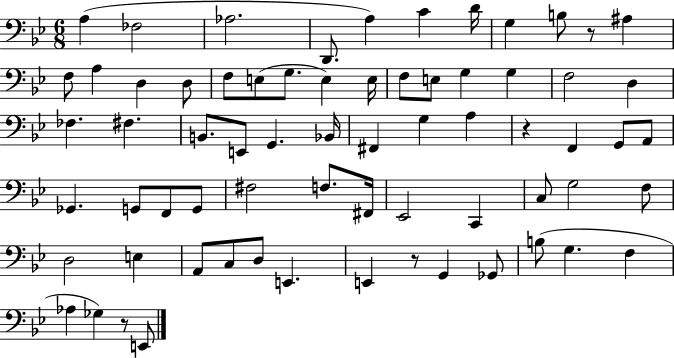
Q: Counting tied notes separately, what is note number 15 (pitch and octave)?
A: F3